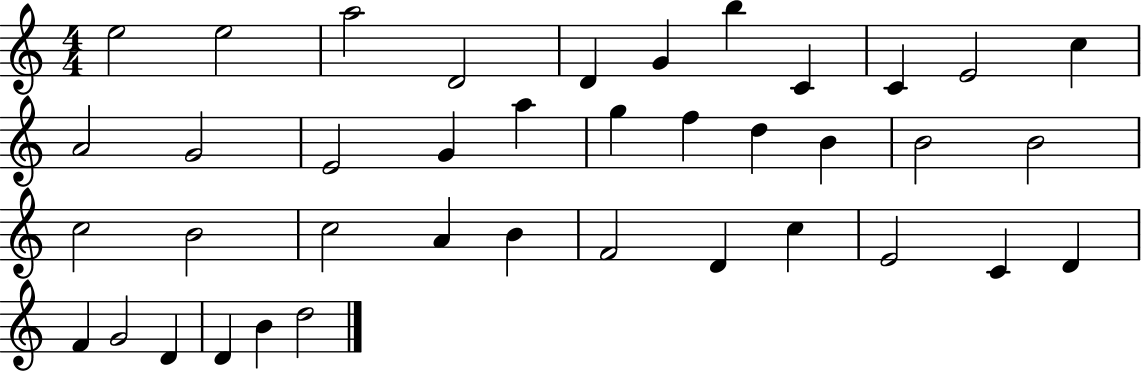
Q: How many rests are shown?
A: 0